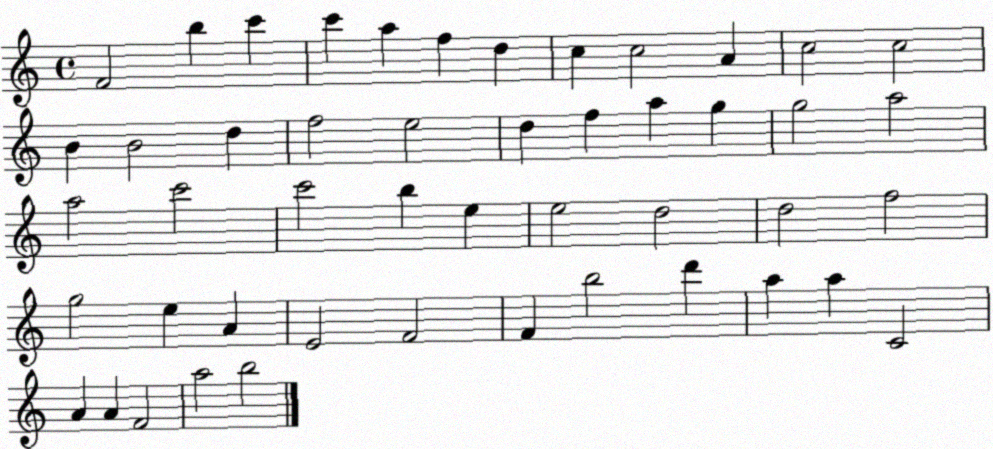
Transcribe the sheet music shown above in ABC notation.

X:1
T:
M:C
L:1/8
K:C
F4 b2 c'2 | c'2 a2 f2 d2 | c2 c4 A2 | c4 c4 |
B2 B4 d2 | f4 e4 | d2 f2 a2 g2 | g4 a4 |
a4 c'4 | c'4 b2 e2 | e4 d4 | d4 f4 |
g4 e2 A2 | E4 F4 | F2 b4 d'2 | a2 a2 C4 |
A2 A2 F4 | a4 b4 |]